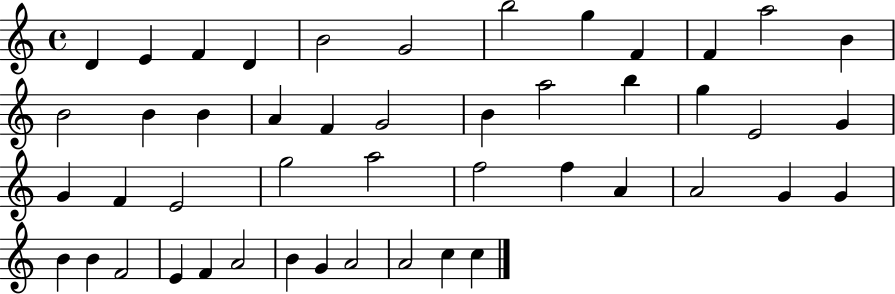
D4/q E4/q F4/q D4/q B4/h G4/h B5/h G5/q F4/q F4/q A5/h B4/q B4/h B4/q B4/q A4/q F4/q G4/h B4/q A5/h B5/q G5/q E4/h G4/q G4/q F4/q E4/h G5/h A5/h F5/h F5/q A4/q A4/h G4/q G4/q B4/q B4/q F4/h E4/q F4/q A4/h B4/q G4/q A4/h A4/h C5/q C5/q